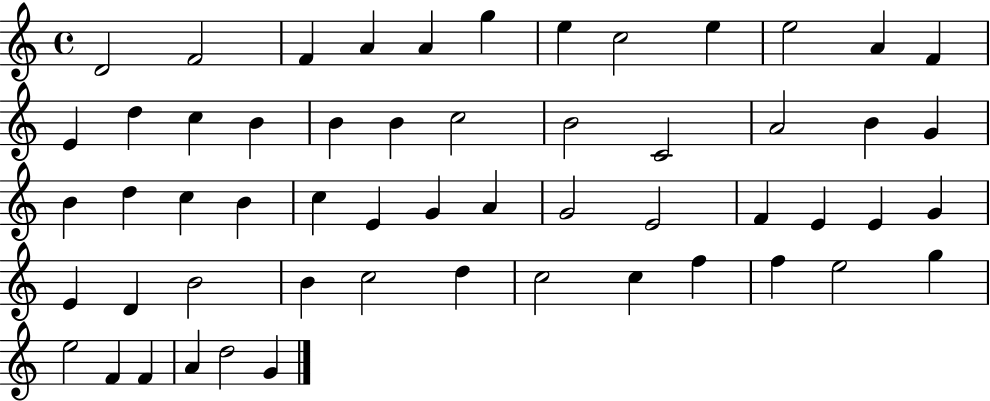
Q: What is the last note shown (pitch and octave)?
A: G4